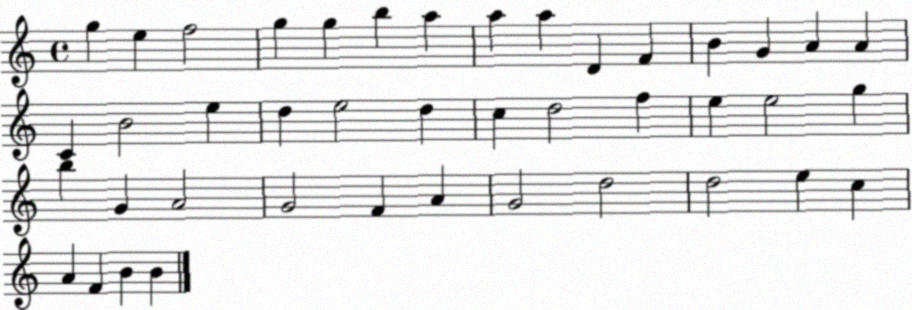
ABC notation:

X:1
T:
M:C
L:1/8
K:C
g2 e2 f4 | g2 g2 b2 a2 | a2 a2 D2 F2 | B2 G2 A2 A2 |
C2 B4 e2 | d2 e4 d2 | c2 d4 f2 | e2 e4 g2 |
b2 G2 A4 | G4 F2 A2 | G4 d4 | d4 e2 c2 |
A2 F2 B2 B2 |]